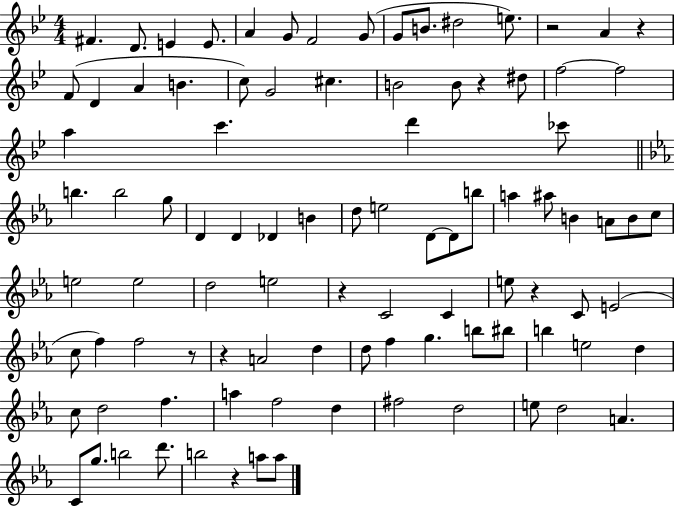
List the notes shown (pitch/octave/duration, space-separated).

F#4/q. D4/e. E4/q E4/e. A4/q G4/e F4/h G4/e G4/e B4/e. D#5/h E5/e. R/h A4/q R/q F4/e D4/q A4/q B4/q. C5/e G4/h C#5/q. B4/h B4/e R/q D#5/e F5/h F5/h A5/q C6/q. D6/q Cb6/e B5/q. B5/h G5/e D4/q D4/q Db4/q B4/q D5/e E5/h D4/e D4/e B5/e A5/q A#5/e B4/q A4/e B4/e C5/e E5/h E5/h D5/h E5/h R/q C4/h C4/q E5/e R/q C4/e E4/h C5/e F5/q F5/h R/e R/q A4/h D5/q D5/e F5/q G5/q. B5/e B#5/e B5/q E5/h D5/q C5/e D5/h F5/q. A5/q F5/h D5/q F#5/h D5/h E5/e D5/h A4/q. C4/e G5/e. B5/h D6/e. B5/h R/q A5/e A5/e